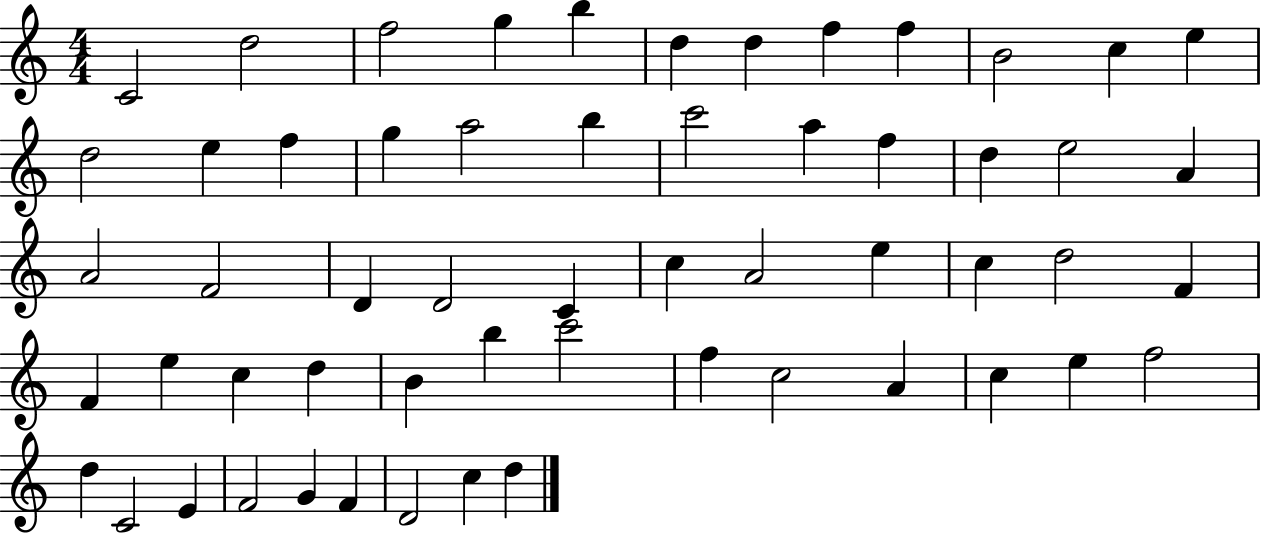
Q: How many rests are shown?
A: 0